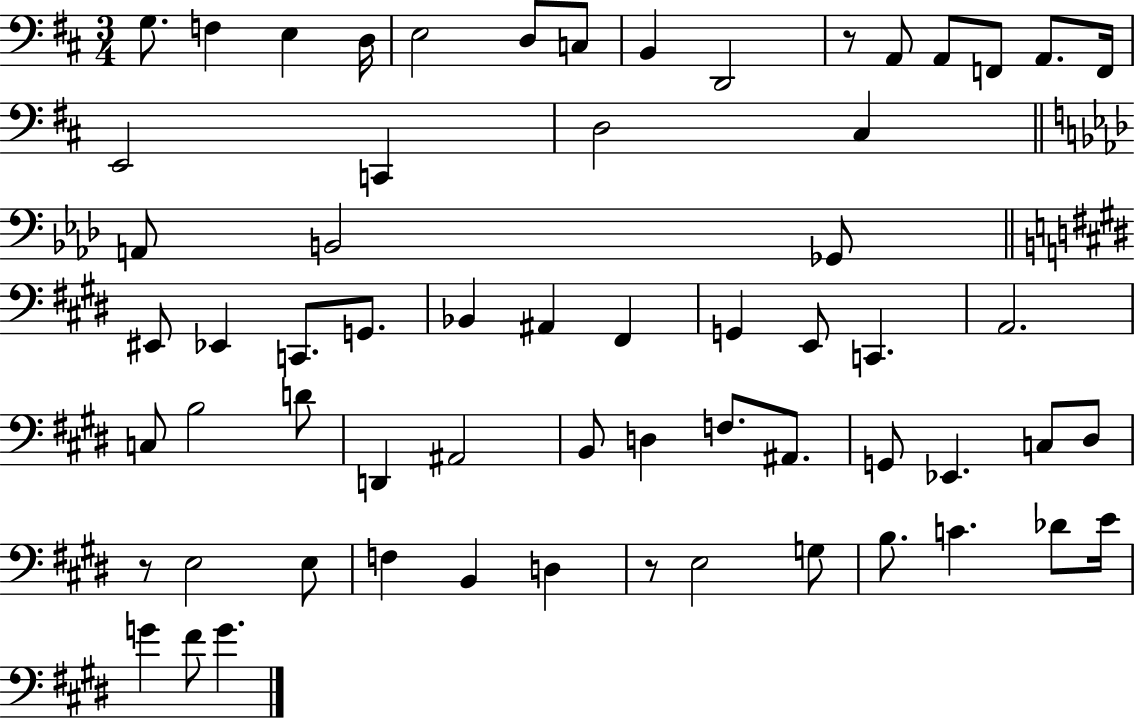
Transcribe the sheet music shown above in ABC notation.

X:1
T:
M:3/4
L:1/8
K:D clef=bass
G,3/2 =F,2 E,2 D,/2 | E,4 D, =C, | B,,2 D,,4 | z A,, A,, =F,, A,,3/2 =F,,/2 |
E,,4 =C,,2 | D,4 C,2 ||
K:Ab clef=bass
=A,, =B,,4 _G,, ||
K:E clef=bass
^E,, _E,,2 =C,,3/2 =G,,3/2 | _B,,2 ^A,,2 F,,2 | =G,,2 E,, =C,,3 | A,,6 |
=C, B,4 =D | =D,,2 ^A,,4 | B,, =D,2 =F,3/2 ^A,,3/2 | =G,, _E,,3 =C, D, |
z E,4 E, | =F,2 B,,2 =D,2 | z E,4 =G, | B,3/2 =C3 _D E/2 |
=G2 F =G3 |]